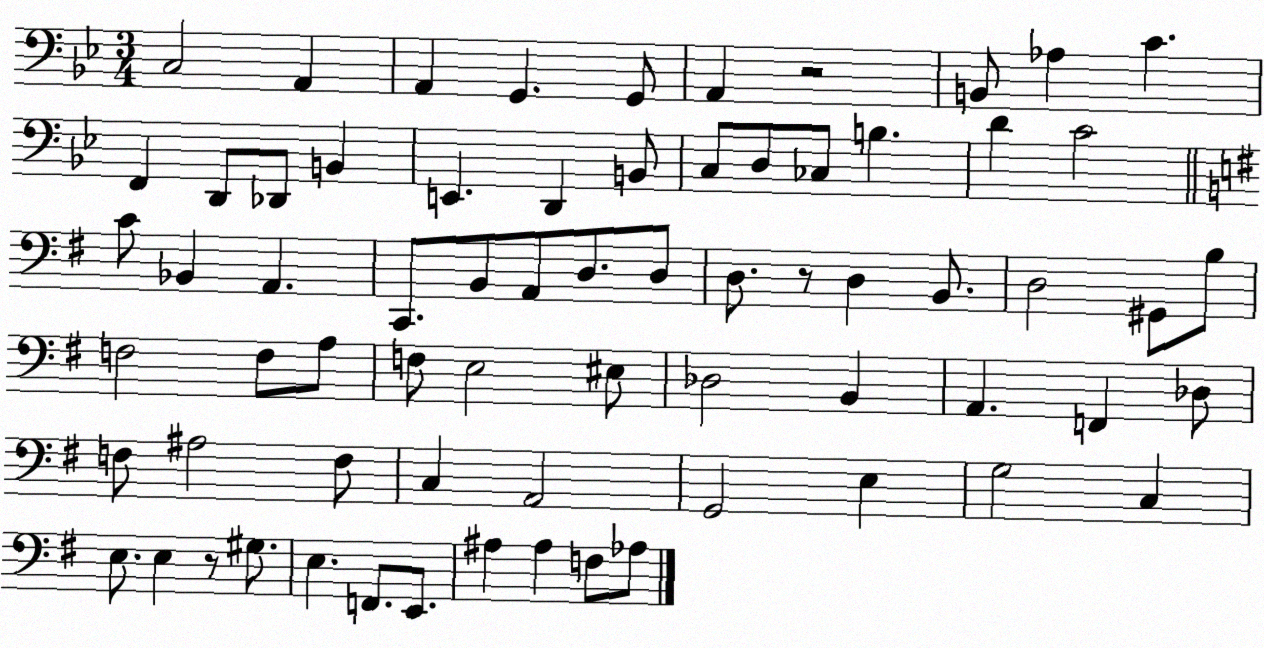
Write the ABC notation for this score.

X:1
T:
M:3/4
L:1/8
K:Bb clef=bass
C,4 A,,2 | A,,2 G,,3 G,, | A,,2 z4 | =B,, _A,2 C3 |
F,,2 D,, _D,, =B,,2 | =E,,3 D,,2 =B,, | C, D, _C, =B,3 | D2 C4 ||
K:G clef=bass
C _B,,2 A,,3 | C,,3/2 B,, A,, D,3/2 D, | D,3/2 z D,2 B,,3/2 | D,4 ^G,, B, |
=F,4 =F, A, | =F, E,4 ^E, | _D,4 B,,2 | A,,3 =F,,2 _D, |
=F, ^A,4 =F, | C,2 A,,4 | G,,4 E,2 | G,4 C,2 |
E,3/2 E,2 z ^G,3/2 | E,3 =F,,3/2 E,,3/2 | ^A,2 ^A,2 =F, _A, |]